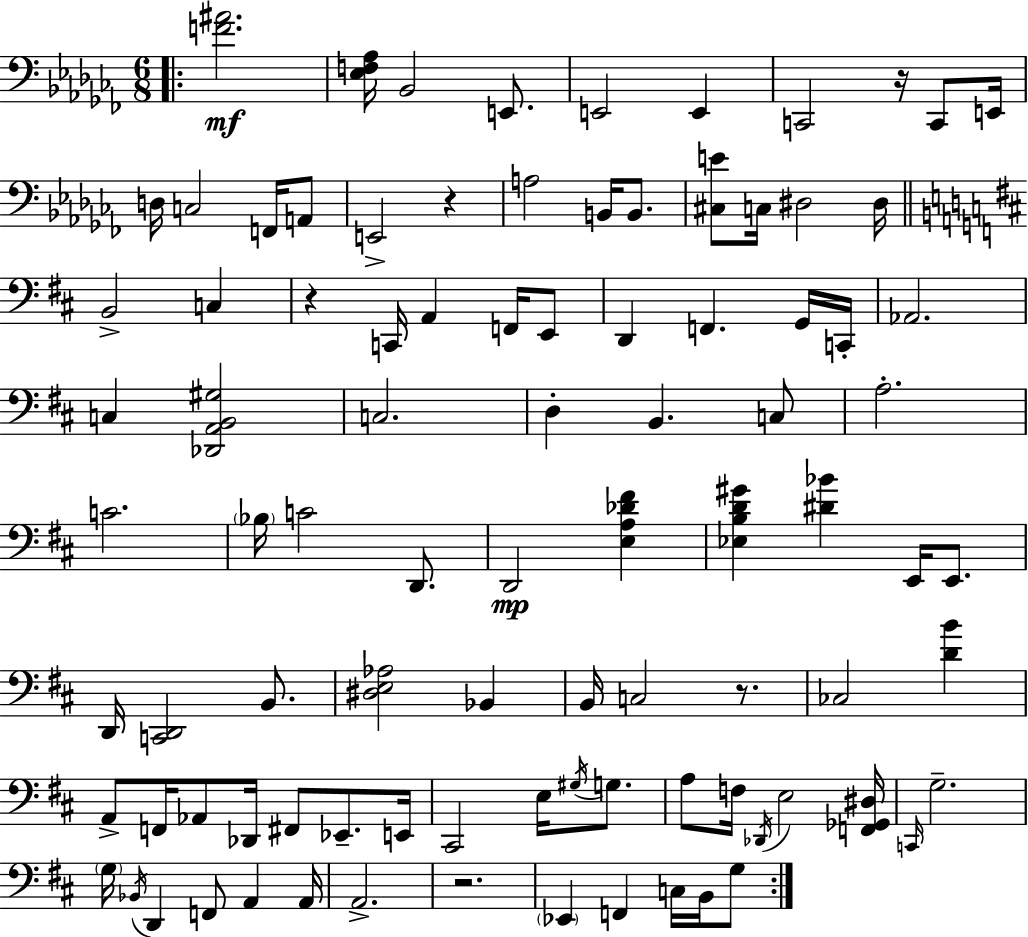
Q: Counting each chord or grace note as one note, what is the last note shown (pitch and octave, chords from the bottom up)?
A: G3